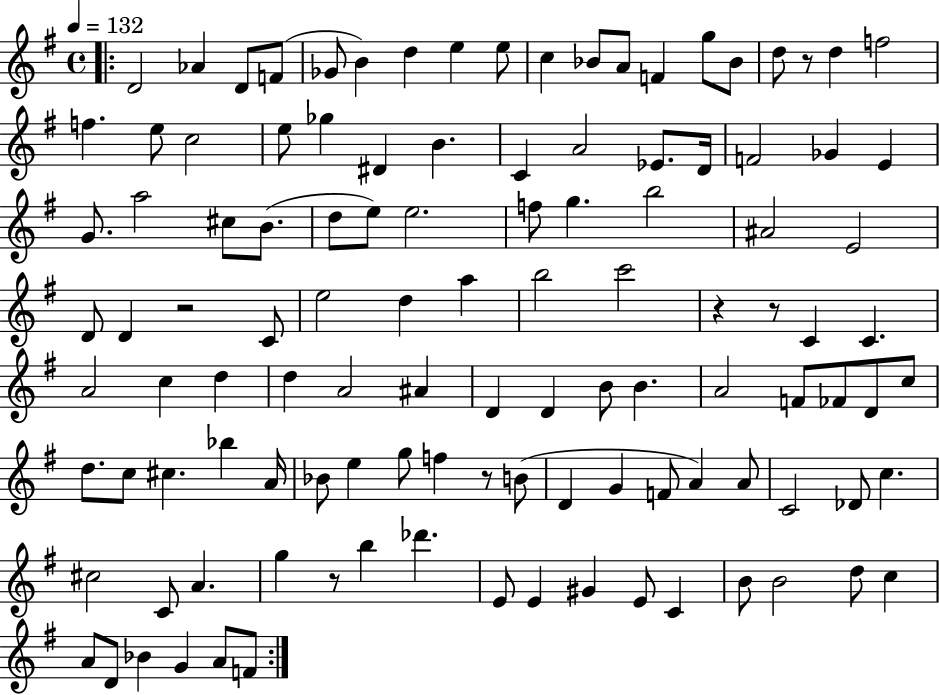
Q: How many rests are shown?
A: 6